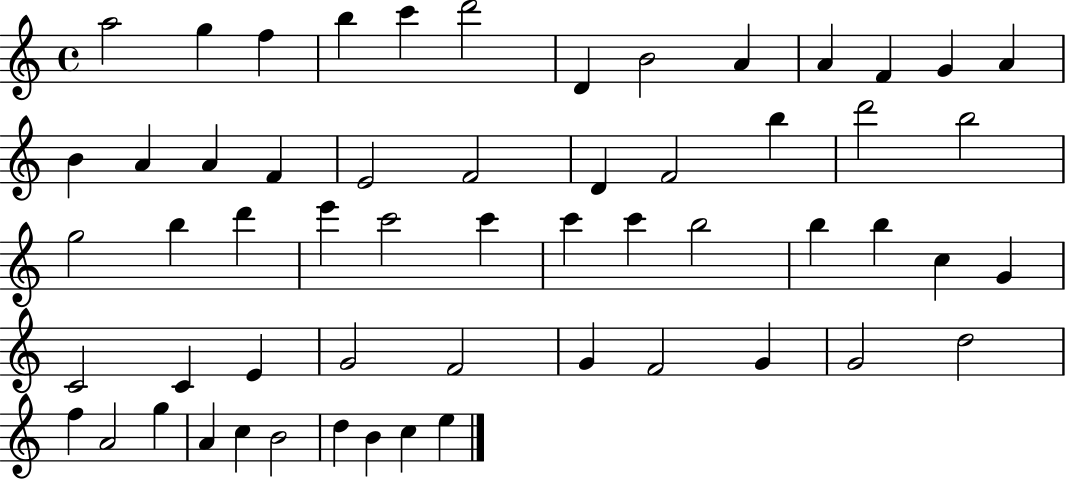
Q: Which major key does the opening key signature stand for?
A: C major